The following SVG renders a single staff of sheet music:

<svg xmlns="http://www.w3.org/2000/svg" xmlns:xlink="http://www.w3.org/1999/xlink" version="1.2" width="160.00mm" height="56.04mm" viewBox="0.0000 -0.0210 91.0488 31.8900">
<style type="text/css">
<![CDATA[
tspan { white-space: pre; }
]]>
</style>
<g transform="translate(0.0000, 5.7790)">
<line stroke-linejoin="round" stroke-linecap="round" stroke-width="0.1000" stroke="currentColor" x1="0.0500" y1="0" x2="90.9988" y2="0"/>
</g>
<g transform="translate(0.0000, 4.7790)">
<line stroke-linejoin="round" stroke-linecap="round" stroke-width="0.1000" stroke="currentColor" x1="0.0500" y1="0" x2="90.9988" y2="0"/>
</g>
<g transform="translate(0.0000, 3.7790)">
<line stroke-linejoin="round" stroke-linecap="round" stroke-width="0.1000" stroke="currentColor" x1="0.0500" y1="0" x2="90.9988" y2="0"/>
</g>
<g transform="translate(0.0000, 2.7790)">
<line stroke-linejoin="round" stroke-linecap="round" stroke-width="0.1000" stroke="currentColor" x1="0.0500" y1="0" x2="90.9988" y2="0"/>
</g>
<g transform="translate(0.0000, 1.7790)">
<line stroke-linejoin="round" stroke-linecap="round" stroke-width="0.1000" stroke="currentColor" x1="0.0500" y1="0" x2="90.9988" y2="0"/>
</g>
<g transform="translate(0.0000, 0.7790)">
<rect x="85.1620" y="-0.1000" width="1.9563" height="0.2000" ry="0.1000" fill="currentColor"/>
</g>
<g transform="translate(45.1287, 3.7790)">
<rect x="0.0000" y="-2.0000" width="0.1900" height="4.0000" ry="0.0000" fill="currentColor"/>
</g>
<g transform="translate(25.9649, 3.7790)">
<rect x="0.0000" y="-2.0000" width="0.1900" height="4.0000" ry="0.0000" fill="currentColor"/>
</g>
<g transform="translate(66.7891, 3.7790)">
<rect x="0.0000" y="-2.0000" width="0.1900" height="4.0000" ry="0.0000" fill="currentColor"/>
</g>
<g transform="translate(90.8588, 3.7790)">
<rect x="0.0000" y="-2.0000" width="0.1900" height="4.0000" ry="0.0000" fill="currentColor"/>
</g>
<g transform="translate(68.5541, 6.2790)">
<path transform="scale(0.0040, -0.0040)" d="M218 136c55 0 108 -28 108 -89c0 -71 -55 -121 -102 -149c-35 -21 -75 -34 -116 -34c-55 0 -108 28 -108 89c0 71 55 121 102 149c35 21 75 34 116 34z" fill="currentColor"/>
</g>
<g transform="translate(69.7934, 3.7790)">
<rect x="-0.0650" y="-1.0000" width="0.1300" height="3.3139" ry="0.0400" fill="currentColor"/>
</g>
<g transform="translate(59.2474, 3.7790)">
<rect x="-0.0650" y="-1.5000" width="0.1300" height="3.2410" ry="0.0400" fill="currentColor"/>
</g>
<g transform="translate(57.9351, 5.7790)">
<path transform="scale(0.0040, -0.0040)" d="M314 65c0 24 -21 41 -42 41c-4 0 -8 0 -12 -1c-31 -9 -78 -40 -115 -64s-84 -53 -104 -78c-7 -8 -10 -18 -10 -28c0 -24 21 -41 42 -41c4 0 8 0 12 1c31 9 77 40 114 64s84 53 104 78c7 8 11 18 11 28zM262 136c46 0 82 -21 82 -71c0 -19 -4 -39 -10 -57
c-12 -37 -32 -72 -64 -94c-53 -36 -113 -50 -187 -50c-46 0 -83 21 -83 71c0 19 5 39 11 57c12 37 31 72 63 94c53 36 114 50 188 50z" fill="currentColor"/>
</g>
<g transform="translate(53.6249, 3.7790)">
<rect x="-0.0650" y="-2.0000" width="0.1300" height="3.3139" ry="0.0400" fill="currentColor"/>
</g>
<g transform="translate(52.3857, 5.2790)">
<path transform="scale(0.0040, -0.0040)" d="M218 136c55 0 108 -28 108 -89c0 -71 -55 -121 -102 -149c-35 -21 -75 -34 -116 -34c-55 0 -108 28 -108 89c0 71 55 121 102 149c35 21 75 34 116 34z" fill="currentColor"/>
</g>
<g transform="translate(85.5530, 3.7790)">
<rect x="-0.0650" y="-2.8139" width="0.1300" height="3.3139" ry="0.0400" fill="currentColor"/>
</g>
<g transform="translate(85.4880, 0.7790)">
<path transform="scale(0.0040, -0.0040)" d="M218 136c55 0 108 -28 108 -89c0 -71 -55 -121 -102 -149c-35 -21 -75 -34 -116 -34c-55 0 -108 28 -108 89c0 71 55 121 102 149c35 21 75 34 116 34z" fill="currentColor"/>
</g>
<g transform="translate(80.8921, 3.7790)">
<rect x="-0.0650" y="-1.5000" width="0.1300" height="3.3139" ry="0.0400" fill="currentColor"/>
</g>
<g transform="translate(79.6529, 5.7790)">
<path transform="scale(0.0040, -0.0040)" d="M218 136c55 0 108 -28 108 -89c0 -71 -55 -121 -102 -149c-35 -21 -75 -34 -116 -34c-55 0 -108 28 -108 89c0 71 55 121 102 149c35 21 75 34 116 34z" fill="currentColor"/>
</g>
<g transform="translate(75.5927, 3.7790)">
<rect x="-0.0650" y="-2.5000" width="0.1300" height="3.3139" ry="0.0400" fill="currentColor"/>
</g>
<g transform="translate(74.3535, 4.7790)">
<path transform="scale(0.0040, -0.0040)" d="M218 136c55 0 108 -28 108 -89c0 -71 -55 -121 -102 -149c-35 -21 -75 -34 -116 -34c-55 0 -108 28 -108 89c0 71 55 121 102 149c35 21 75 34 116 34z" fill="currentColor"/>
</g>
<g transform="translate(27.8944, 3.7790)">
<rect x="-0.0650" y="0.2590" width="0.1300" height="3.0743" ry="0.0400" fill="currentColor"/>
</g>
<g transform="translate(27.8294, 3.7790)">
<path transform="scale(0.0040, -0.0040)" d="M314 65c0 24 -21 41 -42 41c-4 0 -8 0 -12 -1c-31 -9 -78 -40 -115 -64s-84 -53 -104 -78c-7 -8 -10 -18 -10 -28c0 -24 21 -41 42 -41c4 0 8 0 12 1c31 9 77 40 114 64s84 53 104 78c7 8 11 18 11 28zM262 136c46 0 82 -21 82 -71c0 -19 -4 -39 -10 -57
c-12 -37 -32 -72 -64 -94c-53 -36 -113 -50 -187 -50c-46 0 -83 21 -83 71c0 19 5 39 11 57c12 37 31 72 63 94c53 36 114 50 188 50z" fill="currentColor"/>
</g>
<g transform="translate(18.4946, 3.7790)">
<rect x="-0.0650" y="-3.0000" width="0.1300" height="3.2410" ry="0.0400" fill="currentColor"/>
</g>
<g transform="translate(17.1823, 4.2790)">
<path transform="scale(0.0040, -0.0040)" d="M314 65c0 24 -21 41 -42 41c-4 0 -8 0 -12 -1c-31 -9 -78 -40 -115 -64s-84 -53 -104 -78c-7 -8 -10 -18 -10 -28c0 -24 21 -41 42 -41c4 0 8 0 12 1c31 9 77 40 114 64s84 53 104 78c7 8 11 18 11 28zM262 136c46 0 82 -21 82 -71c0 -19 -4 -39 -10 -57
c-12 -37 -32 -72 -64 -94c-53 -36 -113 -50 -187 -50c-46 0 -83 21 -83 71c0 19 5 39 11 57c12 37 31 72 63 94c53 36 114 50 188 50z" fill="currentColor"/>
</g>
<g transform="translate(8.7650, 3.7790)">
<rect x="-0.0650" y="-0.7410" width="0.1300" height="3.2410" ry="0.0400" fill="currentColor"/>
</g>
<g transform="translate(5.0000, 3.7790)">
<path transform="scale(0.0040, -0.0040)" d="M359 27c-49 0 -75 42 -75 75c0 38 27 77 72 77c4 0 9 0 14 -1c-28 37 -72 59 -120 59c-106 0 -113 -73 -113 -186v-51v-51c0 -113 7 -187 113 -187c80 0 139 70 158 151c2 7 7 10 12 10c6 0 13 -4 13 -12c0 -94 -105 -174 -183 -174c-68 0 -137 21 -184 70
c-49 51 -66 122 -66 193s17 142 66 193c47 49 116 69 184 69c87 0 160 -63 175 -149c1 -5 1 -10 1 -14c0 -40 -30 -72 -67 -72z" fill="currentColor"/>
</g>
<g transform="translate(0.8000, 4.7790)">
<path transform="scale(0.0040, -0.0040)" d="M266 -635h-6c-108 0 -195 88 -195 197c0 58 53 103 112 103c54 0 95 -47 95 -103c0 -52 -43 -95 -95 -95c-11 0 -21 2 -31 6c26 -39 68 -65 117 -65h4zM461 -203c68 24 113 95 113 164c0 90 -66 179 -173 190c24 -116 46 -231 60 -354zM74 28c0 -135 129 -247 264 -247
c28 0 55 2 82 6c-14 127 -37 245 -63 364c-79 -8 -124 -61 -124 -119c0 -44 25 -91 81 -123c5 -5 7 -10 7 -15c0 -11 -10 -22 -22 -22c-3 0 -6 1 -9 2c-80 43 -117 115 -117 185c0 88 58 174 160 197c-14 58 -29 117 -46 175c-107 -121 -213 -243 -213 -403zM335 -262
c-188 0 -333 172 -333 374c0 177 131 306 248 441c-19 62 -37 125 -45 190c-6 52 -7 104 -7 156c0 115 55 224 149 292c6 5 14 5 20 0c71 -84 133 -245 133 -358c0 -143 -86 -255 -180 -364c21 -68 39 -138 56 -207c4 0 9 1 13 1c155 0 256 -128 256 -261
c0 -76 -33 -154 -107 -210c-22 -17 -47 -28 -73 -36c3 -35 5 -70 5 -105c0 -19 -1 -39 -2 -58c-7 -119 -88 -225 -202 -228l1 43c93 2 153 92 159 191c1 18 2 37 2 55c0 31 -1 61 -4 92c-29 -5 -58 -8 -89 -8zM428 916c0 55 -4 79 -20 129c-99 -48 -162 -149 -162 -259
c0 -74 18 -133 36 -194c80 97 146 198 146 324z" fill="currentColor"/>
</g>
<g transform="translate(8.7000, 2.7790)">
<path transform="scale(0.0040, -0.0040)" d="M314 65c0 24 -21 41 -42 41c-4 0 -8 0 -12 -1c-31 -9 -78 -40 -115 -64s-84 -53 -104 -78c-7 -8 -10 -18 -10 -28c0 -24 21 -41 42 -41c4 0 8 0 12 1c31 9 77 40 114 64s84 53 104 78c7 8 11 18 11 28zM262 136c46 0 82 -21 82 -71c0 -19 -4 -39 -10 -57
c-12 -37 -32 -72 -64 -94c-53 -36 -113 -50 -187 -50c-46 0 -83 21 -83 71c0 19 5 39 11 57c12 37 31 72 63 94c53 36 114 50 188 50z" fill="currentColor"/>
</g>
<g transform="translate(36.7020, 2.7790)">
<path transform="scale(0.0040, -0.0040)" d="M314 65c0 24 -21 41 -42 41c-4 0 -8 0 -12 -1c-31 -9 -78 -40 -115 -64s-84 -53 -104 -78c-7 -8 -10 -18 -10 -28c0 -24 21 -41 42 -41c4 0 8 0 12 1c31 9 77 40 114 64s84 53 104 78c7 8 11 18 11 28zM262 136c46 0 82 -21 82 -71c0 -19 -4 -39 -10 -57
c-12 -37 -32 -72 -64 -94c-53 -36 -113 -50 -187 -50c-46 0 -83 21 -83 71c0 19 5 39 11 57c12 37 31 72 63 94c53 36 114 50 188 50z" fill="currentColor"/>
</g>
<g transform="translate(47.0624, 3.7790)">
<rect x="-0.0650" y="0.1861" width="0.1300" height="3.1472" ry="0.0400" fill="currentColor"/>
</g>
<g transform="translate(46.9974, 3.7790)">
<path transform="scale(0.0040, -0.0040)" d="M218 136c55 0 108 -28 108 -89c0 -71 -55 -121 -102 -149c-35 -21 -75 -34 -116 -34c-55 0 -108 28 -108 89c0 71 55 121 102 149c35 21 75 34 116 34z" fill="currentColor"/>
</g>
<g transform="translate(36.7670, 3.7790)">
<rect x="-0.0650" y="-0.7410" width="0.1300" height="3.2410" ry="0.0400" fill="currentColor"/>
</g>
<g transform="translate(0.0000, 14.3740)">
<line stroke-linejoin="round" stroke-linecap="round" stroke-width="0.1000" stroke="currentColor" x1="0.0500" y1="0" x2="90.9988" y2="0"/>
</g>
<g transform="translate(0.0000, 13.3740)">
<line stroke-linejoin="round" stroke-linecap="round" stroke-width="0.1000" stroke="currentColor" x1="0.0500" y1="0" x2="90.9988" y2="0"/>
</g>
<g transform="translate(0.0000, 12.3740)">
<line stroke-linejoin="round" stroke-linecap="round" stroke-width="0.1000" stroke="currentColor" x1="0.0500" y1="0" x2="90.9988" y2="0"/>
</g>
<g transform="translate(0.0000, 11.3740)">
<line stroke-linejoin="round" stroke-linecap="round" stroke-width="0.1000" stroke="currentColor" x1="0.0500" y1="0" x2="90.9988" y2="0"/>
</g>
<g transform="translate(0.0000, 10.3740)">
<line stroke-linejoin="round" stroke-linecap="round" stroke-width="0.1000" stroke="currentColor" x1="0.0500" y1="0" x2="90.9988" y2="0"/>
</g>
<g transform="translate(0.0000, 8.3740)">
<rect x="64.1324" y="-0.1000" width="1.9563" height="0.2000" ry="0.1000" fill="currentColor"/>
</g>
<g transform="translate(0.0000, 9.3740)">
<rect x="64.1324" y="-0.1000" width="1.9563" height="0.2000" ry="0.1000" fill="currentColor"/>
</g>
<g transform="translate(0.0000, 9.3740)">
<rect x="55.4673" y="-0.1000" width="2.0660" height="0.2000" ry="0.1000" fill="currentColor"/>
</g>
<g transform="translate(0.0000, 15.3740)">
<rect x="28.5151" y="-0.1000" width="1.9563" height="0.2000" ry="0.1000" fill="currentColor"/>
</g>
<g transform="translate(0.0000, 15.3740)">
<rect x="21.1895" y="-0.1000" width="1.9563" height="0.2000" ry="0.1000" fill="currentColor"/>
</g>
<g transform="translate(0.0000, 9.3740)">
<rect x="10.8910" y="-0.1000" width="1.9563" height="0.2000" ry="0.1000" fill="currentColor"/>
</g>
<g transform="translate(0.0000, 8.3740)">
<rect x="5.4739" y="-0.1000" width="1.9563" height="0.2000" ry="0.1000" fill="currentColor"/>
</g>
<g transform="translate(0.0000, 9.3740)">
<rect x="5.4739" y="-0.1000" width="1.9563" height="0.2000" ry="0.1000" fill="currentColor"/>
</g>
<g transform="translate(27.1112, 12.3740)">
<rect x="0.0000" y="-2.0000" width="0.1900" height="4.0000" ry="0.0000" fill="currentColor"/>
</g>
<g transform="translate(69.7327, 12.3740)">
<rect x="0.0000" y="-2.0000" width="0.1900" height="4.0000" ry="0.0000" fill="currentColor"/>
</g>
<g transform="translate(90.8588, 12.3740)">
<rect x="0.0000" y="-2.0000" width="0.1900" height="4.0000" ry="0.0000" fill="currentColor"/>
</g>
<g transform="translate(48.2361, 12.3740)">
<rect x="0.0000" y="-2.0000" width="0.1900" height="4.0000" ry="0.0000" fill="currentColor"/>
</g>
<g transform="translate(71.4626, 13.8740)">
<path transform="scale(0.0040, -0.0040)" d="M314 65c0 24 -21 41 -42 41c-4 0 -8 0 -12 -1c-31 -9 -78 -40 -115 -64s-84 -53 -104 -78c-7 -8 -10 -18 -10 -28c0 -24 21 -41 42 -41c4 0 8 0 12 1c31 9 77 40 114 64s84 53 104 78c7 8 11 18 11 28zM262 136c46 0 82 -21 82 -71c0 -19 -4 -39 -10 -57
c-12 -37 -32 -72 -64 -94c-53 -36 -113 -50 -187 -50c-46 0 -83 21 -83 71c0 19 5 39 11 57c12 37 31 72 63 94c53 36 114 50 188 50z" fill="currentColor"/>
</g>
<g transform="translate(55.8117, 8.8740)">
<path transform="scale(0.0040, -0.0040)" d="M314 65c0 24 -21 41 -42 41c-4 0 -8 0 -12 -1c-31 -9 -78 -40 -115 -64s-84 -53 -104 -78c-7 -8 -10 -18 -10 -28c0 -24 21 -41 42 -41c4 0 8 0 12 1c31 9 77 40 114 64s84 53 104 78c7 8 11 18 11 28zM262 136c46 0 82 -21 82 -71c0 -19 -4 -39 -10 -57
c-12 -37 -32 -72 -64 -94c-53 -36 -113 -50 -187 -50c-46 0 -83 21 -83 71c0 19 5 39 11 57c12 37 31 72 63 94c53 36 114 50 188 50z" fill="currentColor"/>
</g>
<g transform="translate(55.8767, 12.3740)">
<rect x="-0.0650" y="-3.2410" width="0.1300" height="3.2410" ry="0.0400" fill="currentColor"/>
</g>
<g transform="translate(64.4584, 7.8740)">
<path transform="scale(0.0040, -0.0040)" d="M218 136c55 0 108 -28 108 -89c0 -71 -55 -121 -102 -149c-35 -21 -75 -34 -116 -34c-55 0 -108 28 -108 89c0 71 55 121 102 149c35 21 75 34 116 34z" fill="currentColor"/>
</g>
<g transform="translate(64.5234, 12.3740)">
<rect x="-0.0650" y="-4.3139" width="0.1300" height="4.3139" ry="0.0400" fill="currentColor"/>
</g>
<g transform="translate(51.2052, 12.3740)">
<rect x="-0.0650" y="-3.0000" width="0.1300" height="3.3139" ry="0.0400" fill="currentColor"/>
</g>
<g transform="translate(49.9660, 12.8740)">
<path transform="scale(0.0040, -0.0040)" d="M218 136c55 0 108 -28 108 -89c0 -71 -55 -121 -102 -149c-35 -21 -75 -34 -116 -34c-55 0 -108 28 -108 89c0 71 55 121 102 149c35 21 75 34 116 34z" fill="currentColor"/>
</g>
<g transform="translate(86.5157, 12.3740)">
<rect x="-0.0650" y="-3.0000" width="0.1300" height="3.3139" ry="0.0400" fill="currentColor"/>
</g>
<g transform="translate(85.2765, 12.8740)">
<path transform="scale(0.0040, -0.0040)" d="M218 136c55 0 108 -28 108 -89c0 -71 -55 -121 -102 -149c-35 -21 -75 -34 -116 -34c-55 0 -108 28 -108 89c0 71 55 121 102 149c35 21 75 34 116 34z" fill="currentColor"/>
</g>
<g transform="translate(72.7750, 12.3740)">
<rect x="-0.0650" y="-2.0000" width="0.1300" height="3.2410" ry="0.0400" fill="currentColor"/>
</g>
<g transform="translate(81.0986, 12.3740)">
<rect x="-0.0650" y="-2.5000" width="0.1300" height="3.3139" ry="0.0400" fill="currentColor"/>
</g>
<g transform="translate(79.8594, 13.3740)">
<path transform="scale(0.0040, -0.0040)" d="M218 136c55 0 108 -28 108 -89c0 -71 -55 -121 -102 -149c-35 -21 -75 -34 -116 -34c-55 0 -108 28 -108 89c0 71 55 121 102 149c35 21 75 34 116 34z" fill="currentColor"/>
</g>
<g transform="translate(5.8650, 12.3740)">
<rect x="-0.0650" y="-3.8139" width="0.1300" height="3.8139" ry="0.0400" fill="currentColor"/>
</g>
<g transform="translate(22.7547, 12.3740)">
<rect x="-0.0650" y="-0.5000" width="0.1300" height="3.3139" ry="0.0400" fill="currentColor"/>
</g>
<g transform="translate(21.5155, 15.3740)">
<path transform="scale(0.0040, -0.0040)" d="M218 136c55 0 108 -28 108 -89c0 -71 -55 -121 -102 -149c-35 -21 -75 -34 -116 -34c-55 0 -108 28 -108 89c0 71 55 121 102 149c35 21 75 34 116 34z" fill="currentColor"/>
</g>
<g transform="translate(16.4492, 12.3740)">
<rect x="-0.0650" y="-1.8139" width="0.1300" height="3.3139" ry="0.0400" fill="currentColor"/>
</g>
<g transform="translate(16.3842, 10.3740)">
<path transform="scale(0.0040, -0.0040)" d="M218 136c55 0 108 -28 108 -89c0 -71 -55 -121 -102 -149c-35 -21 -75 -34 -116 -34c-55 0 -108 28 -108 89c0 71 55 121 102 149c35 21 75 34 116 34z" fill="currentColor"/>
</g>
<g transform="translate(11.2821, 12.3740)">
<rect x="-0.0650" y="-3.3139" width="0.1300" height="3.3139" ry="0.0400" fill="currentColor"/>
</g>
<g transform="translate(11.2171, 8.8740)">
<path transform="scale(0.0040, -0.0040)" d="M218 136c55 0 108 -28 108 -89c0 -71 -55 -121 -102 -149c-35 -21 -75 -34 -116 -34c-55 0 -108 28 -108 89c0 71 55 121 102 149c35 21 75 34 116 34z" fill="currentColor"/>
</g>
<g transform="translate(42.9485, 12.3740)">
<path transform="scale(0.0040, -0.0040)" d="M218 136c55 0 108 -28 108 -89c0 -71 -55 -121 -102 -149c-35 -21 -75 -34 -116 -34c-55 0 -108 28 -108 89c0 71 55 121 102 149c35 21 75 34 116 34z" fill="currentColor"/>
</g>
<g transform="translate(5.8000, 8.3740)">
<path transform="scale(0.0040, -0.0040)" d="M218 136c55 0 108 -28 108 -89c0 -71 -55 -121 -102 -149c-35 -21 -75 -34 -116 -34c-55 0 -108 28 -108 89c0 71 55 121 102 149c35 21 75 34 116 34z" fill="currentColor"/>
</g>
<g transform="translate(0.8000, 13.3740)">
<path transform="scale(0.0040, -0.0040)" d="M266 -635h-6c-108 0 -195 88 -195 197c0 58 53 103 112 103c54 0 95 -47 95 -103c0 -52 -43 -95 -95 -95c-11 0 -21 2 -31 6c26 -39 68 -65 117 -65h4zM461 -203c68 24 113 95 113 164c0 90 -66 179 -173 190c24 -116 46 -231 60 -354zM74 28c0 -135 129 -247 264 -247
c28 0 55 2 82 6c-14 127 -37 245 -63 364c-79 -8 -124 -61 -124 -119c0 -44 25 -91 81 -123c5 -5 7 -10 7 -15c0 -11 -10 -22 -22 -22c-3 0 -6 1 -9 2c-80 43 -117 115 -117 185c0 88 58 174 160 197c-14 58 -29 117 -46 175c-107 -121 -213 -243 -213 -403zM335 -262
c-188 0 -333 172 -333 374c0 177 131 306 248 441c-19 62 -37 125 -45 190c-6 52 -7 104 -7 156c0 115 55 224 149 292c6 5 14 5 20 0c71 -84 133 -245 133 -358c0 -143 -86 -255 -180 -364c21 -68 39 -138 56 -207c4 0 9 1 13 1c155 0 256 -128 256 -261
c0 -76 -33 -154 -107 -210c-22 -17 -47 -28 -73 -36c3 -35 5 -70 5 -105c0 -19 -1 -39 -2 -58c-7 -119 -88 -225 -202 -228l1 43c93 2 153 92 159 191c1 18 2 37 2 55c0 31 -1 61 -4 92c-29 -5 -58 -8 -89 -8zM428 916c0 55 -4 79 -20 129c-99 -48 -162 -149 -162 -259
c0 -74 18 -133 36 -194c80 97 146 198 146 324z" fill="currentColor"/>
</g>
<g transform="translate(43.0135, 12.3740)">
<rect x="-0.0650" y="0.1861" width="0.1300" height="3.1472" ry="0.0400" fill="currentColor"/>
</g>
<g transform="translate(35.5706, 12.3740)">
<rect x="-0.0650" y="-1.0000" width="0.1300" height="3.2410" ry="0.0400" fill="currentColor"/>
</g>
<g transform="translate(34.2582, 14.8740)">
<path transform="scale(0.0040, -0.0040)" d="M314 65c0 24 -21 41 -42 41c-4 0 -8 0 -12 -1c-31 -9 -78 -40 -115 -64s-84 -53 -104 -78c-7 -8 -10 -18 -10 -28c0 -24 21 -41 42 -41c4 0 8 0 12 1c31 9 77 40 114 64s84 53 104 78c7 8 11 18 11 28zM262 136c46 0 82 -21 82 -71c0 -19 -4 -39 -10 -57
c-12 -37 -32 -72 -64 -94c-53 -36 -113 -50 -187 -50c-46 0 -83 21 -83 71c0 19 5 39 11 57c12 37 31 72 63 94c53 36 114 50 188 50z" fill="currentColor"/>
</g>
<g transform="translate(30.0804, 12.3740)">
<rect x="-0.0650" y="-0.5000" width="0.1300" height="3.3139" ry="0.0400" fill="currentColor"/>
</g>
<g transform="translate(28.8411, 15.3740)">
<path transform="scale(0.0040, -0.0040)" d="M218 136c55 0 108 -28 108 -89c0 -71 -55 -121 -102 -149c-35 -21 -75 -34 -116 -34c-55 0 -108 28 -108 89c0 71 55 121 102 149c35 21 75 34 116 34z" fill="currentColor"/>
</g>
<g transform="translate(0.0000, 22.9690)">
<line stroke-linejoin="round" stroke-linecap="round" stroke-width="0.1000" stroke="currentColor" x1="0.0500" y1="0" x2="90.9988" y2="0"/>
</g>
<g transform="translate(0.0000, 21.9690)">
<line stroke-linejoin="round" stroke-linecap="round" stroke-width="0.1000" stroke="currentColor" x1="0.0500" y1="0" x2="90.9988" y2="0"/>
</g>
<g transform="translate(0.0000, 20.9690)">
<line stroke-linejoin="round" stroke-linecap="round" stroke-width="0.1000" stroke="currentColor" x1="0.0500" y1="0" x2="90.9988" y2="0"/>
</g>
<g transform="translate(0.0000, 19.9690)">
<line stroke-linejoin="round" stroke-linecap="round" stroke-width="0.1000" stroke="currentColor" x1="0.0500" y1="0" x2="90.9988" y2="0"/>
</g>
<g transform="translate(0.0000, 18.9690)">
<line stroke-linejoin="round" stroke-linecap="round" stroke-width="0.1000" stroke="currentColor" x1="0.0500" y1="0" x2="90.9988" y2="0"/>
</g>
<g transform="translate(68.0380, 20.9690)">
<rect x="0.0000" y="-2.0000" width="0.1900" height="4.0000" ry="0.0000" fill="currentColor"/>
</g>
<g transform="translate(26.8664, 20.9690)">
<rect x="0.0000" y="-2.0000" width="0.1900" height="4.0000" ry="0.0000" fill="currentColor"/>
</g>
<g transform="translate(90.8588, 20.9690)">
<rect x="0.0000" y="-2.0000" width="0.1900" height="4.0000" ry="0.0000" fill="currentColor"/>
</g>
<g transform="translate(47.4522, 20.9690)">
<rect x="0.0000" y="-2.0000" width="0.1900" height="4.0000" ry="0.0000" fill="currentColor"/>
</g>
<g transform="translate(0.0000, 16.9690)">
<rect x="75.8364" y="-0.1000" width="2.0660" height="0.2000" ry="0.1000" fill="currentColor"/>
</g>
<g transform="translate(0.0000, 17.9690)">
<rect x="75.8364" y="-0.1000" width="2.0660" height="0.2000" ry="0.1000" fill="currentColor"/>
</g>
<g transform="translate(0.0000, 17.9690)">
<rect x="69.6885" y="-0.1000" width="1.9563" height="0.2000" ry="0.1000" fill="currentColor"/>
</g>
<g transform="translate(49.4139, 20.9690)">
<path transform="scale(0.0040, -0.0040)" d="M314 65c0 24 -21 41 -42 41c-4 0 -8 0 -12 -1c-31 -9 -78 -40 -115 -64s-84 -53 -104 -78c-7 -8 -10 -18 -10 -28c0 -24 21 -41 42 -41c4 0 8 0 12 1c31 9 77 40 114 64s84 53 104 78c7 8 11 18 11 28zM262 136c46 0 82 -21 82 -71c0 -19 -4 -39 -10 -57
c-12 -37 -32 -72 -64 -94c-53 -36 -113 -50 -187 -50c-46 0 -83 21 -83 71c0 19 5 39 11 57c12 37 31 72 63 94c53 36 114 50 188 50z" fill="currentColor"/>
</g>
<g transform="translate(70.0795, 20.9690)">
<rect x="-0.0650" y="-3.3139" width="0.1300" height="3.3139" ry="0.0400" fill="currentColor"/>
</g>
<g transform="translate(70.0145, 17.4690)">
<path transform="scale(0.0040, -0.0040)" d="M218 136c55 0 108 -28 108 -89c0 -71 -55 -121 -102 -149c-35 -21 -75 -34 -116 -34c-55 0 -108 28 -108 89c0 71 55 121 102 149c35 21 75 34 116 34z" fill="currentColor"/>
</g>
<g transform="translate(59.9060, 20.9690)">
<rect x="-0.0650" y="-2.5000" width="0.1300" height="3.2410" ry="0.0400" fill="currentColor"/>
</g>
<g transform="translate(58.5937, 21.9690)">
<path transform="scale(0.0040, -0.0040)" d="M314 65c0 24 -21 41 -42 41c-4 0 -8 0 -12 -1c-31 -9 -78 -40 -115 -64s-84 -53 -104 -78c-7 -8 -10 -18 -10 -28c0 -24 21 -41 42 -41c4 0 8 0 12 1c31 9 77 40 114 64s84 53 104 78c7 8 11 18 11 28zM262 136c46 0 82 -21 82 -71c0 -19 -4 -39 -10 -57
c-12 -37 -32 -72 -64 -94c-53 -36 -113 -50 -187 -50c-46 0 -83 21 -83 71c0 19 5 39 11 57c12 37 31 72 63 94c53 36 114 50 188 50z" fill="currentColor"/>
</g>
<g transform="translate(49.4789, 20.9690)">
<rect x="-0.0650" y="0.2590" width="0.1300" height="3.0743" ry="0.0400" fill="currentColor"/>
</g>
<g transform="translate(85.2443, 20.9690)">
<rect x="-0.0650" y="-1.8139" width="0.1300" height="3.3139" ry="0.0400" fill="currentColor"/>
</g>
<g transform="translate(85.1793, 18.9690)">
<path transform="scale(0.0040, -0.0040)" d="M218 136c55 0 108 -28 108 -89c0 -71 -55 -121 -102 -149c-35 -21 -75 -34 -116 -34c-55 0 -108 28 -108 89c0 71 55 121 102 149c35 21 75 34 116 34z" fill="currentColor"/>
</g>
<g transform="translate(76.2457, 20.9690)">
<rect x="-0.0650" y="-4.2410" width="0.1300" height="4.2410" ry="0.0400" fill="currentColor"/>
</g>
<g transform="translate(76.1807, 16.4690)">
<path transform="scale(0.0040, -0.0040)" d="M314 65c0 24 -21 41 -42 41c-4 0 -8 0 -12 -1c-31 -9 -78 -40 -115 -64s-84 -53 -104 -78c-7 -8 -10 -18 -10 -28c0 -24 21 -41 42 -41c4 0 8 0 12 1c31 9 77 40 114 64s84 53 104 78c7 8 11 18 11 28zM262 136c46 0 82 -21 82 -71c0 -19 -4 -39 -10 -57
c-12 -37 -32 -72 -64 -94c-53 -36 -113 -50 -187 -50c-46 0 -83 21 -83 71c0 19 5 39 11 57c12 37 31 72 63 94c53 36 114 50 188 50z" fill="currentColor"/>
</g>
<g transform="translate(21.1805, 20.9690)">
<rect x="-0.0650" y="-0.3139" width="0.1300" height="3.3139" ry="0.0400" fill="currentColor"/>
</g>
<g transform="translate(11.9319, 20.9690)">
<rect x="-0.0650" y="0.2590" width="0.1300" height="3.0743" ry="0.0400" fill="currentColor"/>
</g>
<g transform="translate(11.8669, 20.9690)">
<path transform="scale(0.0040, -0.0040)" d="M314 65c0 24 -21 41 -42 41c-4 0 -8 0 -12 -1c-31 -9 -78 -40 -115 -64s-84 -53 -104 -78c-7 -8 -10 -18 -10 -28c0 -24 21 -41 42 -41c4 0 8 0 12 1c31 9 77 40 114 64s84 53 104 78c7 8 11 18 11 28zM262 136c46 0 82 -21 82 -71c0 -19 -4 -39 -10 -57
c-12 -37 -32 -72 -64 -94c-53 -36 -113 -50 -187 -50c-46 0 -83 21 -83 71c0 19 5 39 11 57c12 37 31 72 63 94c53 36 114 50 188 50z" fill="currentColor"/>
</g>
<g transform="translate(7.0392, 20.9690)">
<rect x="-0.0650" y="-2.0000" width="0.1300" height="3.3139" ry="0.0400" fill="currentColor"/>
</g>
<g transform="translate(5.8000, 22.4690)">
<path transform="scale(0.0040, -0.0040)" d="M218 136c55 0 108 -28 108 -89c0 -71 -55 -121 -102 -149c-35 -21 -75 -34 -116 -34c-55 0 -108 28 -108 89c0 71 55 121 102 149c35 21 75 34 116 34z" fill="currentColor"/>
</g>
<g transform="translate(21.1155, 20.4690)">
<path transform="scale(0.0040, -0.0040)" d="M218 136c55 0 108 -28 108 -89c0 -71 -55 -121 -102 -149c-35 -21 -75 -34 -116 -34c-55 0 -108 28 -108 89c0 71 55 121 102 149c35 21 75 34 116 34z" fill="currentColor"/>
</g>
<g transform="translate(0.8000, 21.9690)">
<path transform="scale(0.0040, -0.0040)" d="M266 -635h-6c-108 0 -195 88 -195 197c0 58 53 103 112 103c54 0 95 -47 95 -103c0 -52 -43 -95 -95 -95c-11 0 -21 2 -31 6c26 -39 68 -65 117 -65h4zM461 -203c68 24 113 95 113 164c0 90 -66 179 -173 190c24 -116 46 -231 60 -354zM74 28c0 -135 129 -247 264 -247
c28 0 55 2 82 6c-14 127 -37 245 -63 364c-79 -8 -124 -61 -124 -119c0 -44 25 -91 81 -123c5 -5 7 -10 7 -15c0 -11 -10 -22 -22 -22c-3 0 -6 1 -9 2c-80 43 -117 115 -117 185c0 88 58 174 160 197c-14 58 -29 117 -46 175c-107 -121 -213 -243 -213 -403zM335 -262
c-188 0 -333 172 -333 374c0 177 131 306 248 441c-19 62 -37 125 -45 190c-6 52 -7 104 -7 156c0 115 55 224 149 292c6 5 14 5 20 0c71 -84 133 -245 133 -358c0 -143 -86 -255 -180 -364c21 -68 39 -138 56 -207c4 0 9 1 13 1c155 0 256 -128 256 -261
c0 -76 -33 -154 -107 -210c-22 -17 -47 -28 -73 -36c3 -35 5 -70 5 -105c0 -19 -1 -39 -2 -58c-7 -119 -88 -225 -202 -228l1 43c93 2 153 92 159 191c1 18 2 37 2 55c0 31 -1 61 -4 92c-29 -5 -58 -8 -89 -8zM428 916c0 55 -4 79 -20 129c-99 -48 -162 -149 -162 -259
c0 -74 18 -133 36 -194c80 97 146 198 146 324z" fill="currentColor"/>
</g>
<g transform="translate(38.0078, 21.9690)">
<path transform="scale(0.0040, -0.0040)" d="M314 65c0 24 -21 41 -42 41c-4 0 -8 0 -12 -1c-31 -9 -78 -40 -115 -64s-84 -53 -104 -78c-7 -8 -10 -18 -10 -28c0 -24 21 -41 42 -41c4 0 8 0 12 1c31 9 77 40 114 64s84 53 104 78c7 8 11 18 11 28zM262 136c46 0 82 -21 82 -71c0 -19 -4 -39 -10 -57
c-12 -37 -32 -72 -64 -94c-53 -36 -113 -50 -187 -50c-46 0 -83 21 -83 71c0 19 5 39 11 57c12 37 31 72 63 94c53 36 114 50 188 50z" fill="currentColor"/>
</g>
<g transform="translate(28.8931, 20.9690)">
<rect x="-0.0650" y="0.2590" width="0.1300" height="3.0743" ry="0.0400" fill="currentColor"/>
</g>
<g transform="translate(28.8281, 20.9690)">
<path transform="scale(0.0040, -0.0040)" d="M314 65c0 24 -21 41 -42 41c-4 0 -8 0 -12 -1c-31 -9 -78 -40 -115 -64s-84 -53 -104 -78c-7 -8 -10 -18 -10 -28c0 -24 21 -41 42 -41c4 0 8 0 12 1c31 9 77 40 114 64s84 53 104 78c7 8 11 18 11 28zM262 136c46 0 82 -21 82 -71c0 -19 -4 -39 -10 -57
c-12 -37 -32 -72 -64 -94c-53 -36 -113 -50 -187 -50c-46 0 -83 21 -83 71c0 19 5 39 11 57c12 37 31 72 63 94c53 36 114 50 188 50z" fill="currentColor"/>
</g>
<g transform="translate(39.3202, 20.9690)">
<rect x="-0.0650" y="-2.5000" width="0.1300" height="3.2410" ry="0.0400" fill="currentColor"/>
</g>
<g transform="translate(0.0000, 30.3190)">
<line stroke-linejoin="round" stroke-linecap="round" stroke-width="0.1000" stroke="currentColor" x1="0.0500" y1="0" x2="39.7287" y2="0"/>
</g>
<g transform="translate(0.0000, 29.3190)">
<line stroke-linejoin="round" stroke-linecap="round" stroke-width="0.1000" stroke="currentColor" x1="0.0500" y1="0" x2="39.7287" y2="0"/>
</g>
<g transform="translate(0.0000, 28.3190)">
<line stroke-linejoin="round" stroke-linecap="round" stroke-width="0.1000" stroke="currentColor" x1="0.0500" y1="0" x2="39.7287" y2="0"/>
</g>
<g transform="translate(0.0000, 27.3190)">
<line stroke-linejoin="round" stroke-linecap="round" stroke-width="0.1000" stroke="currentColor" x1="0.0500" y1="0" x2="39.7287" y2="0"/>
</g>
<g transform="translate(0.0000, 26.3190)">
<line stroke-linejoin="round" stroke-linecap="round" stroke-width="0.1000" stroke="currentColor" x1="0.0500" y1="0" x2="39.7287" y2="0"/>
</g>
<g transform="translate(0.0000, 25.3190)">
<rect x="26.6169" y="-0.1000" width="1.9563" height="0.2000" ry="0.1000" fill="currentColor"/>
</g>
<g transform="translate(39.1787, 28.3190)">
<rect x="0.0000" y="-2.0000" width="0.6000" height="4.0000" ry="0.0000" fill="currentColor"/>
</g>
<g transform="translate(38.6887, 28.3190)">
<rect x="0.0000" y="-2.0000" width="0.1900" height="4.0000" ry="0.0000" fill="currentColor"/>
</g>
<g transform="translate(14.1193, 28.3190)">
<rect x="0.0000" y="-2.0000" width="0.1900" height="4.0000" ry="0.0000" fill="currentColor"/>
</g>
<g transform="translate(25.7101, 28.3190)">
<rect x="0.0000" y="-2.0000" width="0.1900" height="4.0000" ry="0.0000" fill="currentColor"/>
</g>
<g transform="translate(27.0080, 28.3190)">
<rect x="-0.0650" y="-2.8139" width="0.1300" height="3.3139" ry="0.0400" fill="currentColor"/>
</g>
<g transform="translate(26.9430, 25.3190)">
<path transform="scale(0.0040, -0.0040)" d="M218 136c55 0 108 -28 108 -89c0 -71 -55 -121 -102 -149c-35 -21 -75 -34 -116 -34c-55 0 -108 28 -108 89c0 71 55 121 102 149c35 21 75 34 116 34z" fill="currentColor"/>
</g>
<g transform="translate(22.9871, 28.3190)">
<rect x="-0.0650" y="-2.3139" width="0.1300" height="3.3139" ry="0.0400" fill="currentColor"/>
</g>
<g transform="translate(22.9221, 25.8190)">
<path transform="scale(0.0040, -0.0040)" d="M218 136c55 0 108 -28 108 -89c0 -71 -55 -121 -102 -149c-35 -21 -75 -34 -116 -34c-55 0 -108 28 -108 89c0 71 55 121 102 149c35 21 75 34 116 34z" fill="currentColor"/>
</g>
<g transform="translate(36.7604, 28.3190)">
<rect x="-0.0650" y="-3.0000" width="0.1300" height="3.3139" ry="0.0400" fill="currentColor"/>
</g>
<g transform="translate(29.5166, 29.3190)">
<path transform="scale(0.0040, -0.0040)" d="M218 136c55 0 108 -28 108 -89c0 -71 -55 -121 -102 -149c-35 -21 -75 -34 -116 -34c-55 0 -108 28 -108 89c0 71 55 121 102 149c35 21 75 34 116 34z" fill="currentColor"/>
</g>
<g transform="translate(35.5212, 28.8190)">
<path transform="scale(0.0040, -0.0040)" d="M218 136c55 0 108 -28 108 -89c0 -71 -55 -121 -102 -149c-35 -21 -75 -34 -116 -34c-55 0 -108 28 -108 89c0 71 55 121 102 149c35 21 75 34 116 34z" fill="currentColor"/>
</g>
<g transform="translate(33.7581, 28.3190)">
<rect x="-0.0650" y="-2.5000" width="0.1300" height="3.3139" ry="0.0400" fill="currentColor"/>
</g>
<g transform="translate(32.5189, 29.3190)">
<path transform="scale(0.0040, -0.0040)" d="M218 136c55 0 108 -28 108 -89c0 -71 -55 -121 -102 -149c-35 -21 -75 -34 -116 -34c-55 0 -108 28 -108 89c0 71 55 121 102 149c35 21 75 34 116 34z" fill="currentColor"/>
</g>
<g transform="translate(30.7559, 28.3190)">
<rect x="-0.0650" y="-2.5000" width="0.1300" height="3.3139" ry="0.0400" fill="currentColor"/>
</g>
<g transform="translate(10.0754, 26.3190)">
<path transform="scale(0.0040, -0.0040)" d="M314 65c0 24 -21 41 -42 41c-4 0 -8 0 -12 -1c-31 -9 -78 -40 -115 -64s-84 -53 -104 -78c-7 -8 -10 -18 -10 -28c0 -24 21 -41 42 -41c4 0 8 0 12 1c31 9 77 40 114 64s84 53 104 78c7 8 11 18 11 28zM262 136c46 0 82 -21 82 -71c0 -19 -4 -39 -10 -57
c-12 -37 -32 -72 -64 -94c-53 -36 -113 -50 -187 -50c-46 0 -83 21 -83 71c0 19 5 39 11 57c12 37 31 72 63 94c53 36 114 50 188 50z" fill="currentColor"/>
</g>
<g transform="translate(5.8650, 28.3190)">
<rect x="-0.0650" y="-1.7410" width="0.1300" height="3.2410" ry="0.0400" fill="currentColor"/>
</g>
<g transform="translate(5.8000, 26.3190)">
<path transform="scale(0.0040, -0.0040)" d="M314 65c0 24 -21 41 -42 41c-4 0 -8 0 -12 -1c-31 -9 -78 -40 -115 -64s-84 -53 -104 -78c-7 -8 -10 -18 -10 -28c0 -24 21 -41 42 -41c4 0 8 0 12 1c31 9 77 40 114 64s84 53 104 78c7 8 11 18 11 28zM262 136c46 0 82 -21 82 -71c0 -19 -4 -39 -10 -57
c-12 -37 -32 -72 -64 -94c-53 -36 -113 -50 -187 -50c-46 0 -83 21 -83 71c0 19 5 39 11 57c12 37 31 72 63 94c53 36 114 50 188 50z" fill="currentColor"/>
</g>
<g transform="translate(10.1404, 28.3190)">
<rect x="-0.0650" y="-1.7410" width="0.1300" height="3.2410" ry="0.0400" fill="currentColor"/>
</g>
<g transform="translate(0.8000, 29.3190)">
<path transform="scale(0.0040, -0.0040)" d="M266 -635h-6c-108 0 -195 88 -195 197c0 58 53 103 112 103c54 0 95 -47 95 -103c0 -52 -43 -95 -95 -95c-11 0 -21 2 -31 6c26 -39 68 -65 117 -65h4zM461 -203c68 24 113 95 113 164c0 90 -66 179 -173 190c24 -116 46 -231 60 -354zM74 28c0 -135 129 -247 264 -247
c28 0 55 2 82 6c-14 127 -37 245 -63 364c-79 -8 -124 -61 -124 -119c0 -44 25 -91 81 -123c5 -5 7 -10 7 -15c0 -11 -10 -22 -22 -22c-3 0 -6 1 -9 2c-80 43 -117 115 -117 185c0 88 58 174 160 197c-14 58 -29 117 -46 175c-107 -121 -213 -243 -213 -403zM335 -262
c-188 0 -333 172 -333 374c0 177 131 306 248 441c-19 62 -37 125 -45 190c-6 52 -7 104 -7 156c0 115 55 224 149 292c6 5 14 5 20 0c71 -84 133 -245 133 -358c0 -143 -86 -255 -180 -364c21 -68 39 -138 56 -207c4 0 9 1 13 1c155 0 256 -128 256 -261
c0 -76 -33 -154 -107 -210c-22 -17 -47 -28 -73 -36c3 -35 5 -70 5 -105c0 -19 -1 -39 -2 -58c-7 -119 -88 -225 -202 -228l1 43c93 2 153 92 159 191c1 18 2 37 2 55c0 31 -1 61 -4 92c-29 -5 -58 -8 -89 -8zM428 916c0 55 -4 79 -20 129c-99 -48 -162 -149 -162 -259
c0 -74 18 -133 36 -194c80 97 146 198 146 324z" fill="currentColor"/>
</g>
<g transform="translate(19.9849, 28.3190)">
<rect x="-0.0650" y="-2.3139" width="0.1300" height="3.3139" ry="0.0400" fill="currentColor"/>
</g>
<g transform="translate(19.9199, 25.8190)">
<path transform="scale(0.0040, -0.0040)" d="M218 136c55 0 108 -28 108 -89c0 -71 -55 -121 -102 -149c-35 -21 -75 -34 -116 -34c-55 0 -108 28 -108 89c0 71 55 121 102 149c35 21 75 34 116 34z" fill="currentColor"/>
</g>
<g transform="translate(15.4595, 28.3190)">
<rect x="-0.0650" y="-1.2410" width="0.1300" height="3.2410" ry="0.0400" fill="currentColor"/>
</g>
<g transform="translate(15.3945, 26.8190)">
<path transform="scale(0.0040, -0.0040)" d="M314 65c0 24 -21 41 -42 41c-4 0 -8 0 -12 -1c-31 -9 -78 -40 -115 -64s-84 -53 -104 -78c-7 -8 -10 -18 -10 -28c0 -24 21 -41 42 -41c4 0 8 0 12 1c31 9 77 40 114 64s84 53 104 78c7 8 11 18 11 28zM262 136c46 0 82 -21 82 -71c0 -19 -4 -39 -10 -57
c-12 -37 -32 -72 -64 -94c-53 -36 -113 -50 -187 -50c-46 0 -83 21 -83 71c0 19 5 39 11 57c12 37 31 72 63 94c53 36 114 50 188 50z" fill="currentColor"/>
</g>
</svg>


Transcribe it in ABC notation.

X:1
T:
M:C
L:1/8
K:C
d4 A4 | B4 d4 | B2 F2 E4 | D2 G2 E2 a2 |
c'2 b2 f2 C2 | C2 D4 B2 | A2 b4 d'2 | F4 G2 A2 |
F2 B4 c2 | B4 G4 | B4 G4 | b2 d'4 f2 |
f4 f4 | e4 g2 g2 | a2 G2 G2 A2 |]